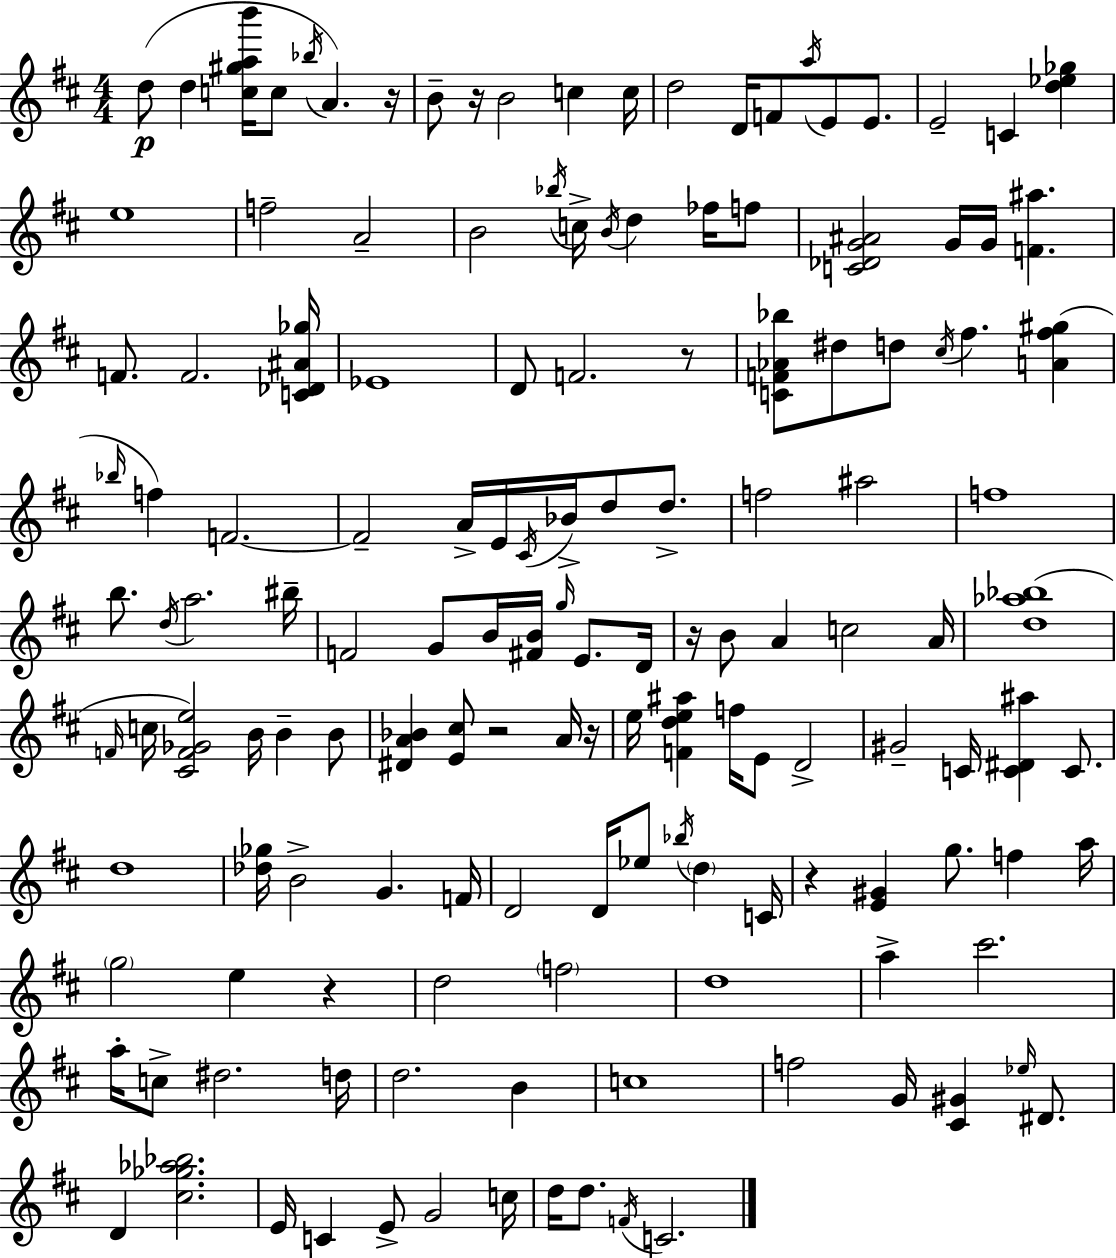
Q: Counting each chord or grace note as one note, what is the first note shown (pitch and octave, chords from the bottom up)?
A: D5